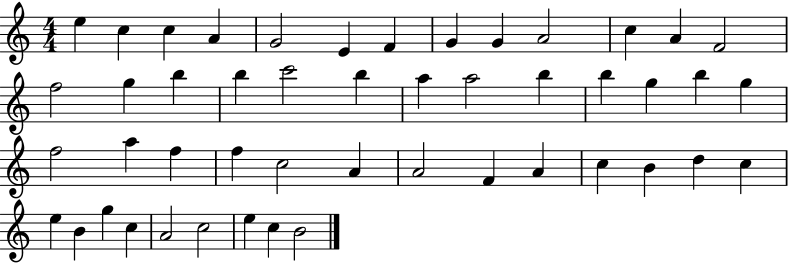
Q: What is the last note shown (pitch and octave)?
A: B4